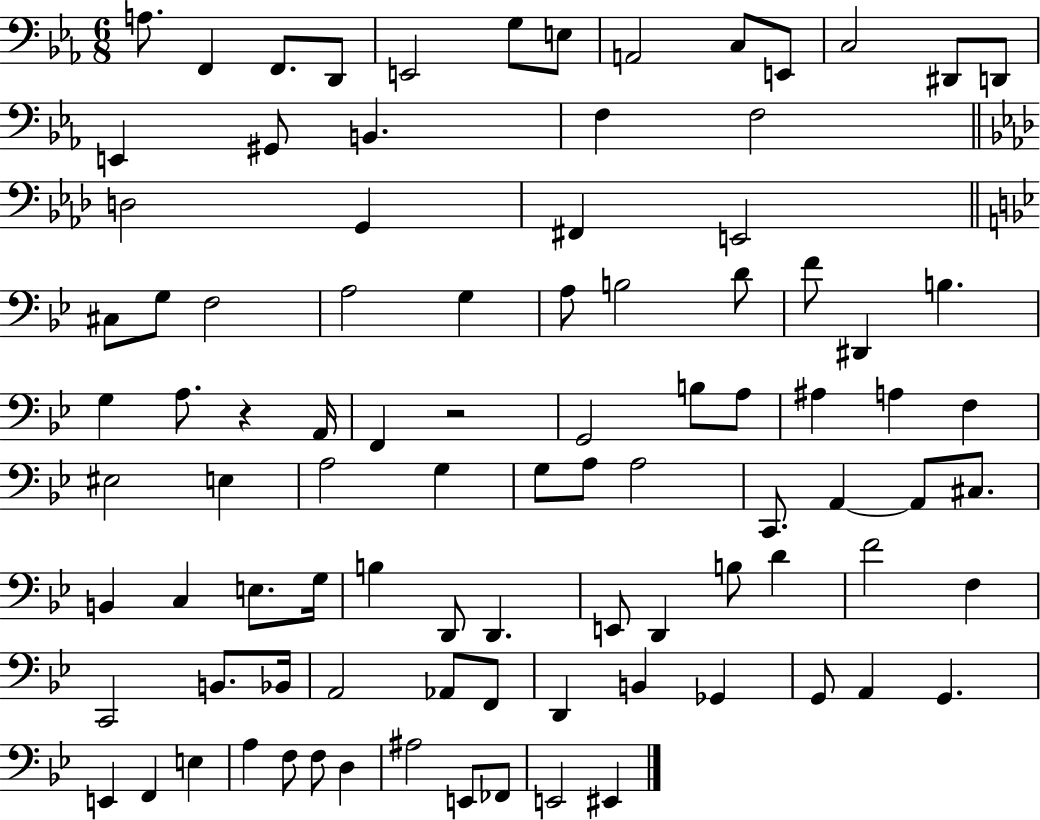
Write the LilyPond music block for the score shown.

{
  \clef bass
  \numericTimeSignature
  \time 6/8
  \key ees \major
  a8. f,4 f,8. d,8 | e,2 g8 e8 | a,2 c8 e,8 | c2 dis,8 d,8 | \break e,4 gis,8 b,4. | f4 f2 | \bar "||" \break \key aes \major d2 g,4 | fis,4 e,2 | \bar "||" \break \key bes \major cis8 g8 f2 | a2 g4 | a8 b2 d'8 | f'8 dis,4 b4. | \break g4 a8. r4 a,16 | f,4 r2 | g,2 b8 a8 | ais4 a4 f4 | \break eis2 e4 | a2 g4 | g8 a8 a2 | c,8. a,4~ a,8 cis8. | \break b,4 c4 e8. g16 | b4 d,8 d,4. | e,8 d,4 b8 d'4 | f'2 f4 | \break c,2 b,8. bes,16 | a,2 aes,8 f,8 | d,4 b,4 ges,4 | g,8 a,4 g,4. | \break e,4 f,4 e4 | a4 f8 f8 d4 | ais2 e,8 fes,8 | e,2 eis,4 | \break \bar "|."
}